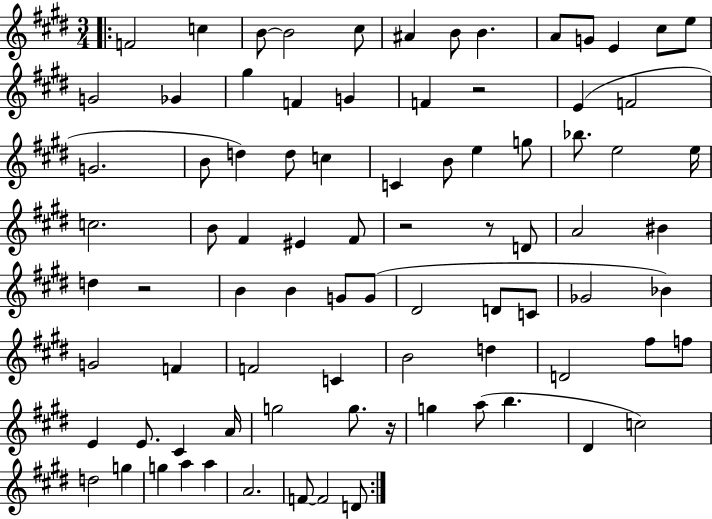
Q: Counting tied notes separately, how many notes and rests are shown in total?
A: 85